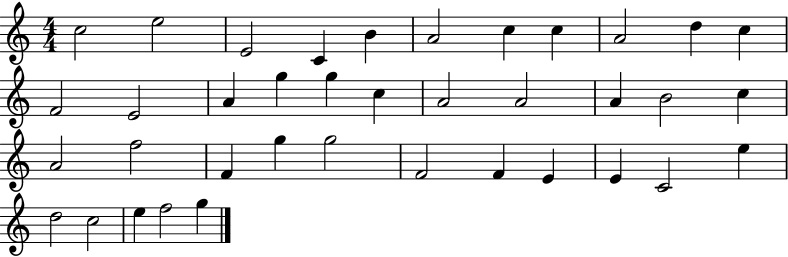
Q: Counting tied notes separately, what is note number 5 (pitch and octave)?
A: B4